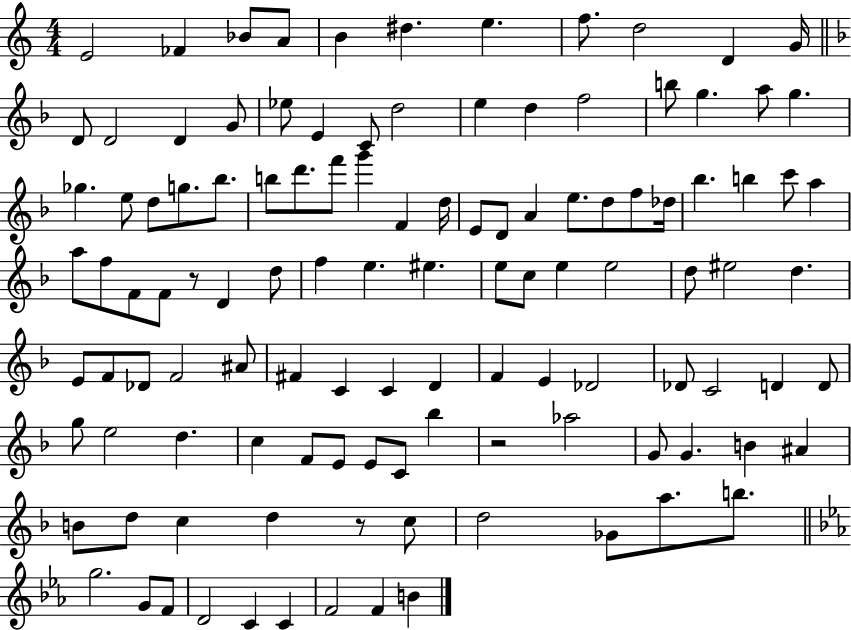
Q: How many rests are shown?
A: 3